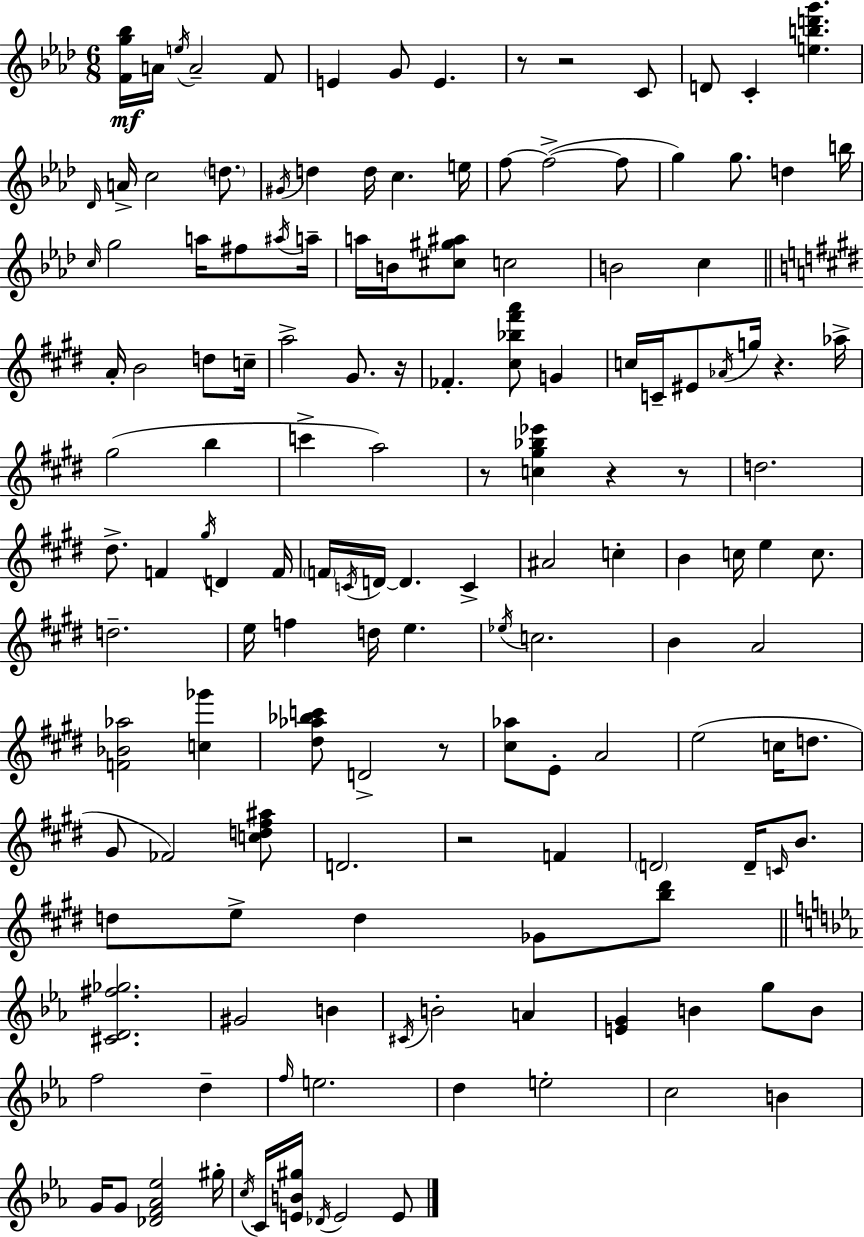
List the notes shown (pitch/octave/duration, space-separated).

[F4,G5,Bb5]/s A4/s {E5/s} A4/h F4/e E4/q G4/e E4/q. R/e R/h C4/e D4/e C4/q [E5,B5,D6,G6]/q. {Db4/s} A4/s C5/h D5/e. {G#4/s} D5/q D5/s C5/q. E5/s F5/e F5/h F5/e G5/q G5/e. D5/q B5/s {C5/s} G5/h A5/s F#5/e {A#5/s} A5/s A5/s B4/s [C#5,G#5,A#5]/e C5/h B4/h C5/q A4/s B4/h D5/e C5/s A5/h G#4/e. R/s Fb4/q. [C#5,Bb5,F#6,A6]/e G4/q C5/s C4/s E#4/e {Ab4/s} G5/s R/q. Ab5/s G#5/h B5/q C6/q A5/h R/e [C5,G#5,Bb5,Eb6]/q R/q R/e D5/h. D#5/e. F4/q {G#5/s} D4/q F4/s F4/s {C4/s} D4/s D4/q. C4/q A#4/h C5/q B4/q C5/s E5/q C5/e. D5/h. E5/s F5/q D5/s E5/q. {Eb5/s} C5/h. B4/q A4/h [F4,Bb4,Ab5]/h [C5,Gb6]/q [D#5,Ab5,Bb5,C6]/e D4/h R/e [C#5,Ab5]/e E4/e A4/h E5/h C5/s D5/e. G#4/e Fb4/h [C5,D5,F#5,A#5]/e D4/h. R/h F4/q D4/h D4/s {C4/s} B4/e. D5/e E5/e D5/q Gb4/e [B5,D#6]/e [C#4,D4,F#5,Gb5]/h. G#4/h B4/q {C#4/s} B4/h A4/q [E4,G4]/q B4/q G5/e B4/e F5/h D5/q {F5/s} E5/h. D5/q E5/h C5/h B4/q G4/s G4/e [Db4,F4,Ab4,Eb5]/h G#5/s {C5/s} C4/s [E4,B4,G#5]/s {Db4/s} E4/h E4/e